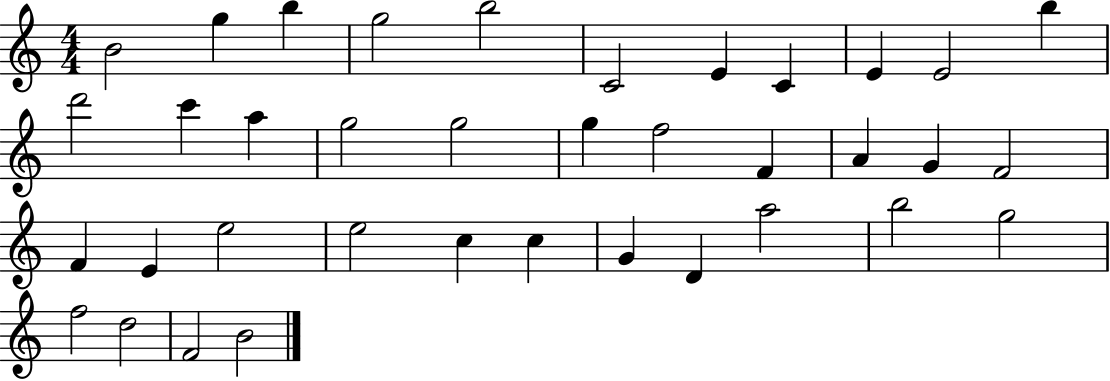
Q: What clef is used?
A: treble